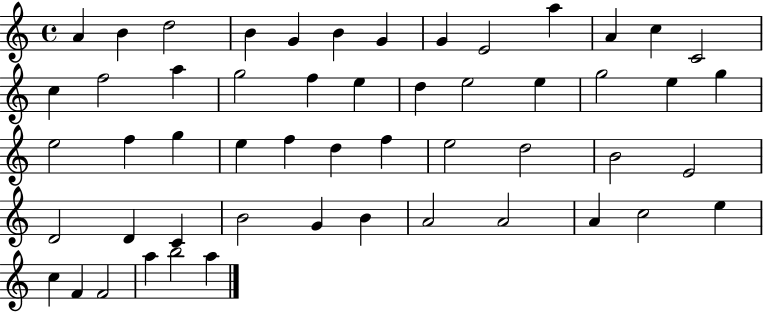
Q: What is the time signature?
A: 4/4